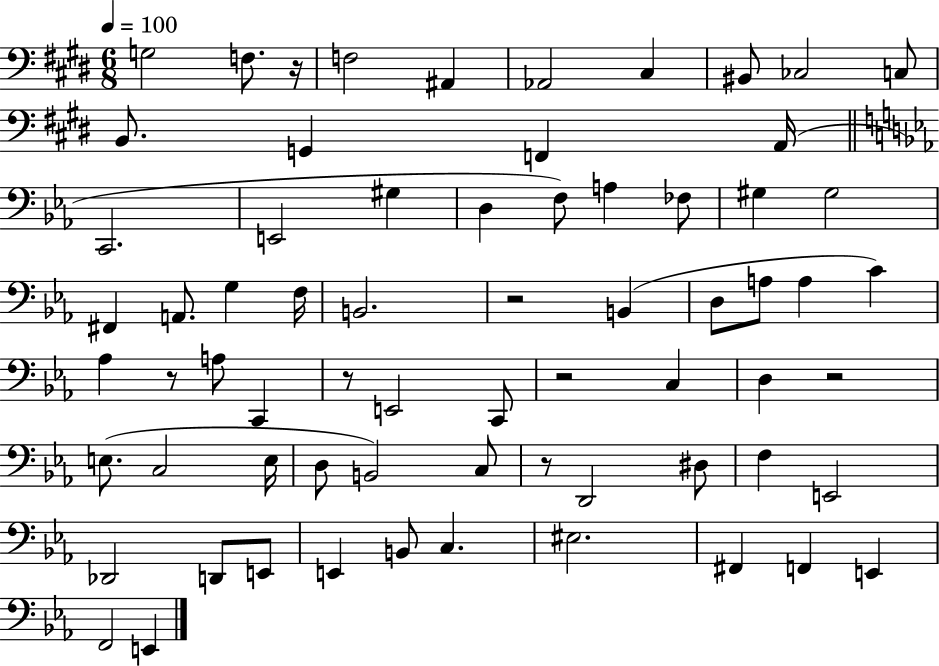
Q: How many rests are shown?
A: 7